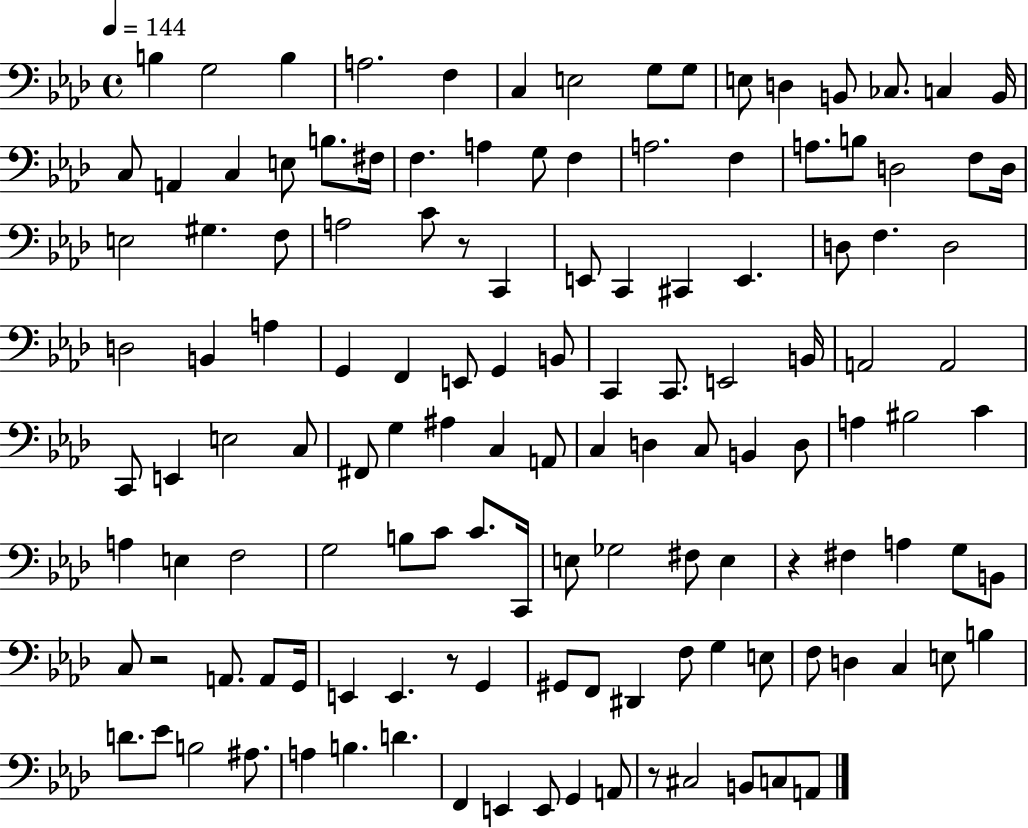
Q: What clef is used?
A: bass